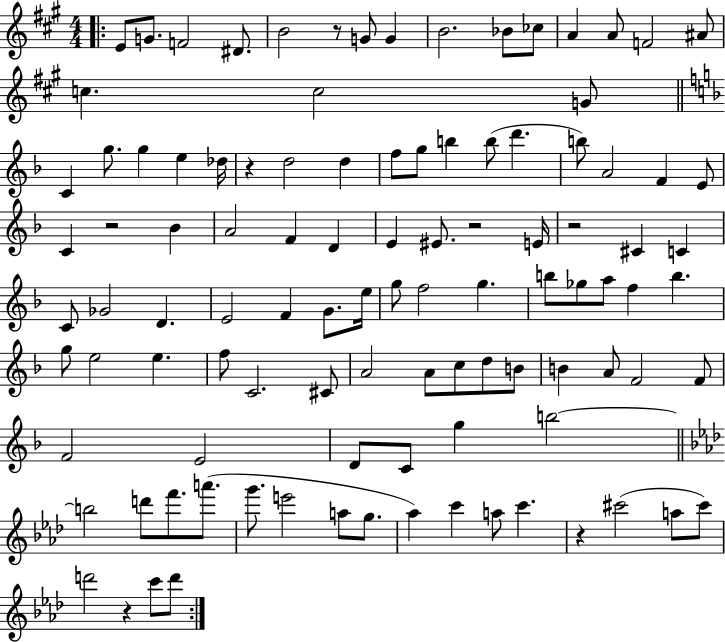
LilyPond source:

{
  \clef treble
  \numericTimeSignature
  \time 4/4
  \key a \major
  \repeat volta 2 { \bar ".|:" e'8 g'8. f'2 dis'8. | b'2 r8 g'8 g'4 | b'2. bes'8 ces''8 | a'4 a'8 f'2 ais'8 | \break c''4. c''2 g'8 | \bar "||" \break \key f \major c'4 g''8. g''4 e''4 des''16 | r4 d''2 d''4 | f''8 g''8 b''4 b''8( d'''4. | b''8) a'2 f'4 e'8 | \break c'4 r2 bes'4 | a'2 f'4 d'4 | e'4 eis'8. r2 e'16 | r2 cis'4 c'4 | \break c'8 ges'2 d'4. | e'2 f'4 g'8. e''16 | g''8 f''2 g''4. | b''8 ges''8 a''8 f''4 b''4. | \break g''8 e''2 e''4. | f''8 c'2. cis'8 | a'2 a'8 c''8 d''8 b'8 | b'4 a'8 f'2 f'8 | \break f'2 e'2 | d'8 c'8 g''4 b''2~ | \bar "||" \break \key f \minor b''2 d'''8 f'''8. a'''8.( | g'''8. e'''2 a''8 g''8. | aes''4) c'''4 a''8 c'''4. | r4 cis'''2( a''8 cis'''8) | \break d'''2 r4 c'''8 d'''8 | }
}